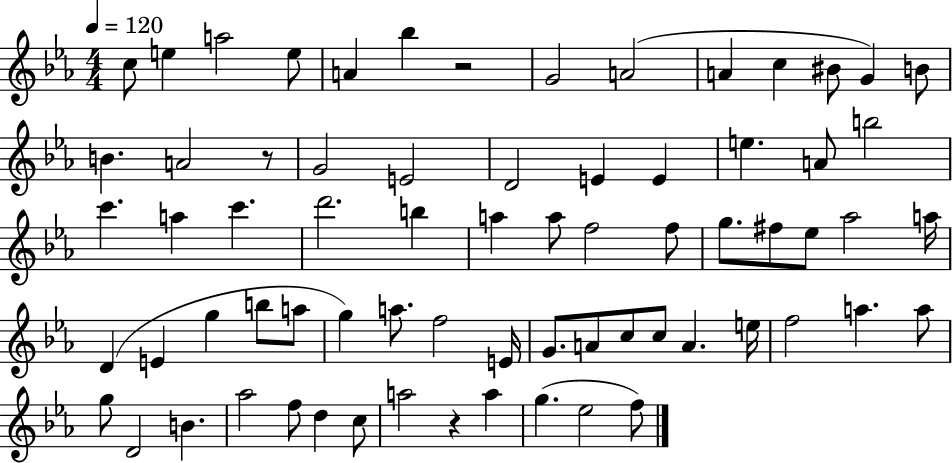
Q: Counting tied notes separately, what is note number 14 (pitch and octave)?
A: B4